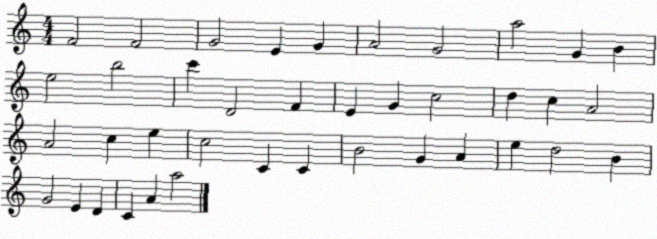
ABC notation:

X:1
T:
M:4/4
L:1/8
K:C
F4 F4 | G4 E2 G2 | A4 G4 | a4 G2 B2 |
e4 b4 | c'2 D4 F2 | E2 G2 c4 | d2 c2 A4 |
A4 c2 e2 | c4 C2 C2 | B4 G2 A2 | e2 d4 B2 |
G4 E2 D2 | C2 A2 a4 |]